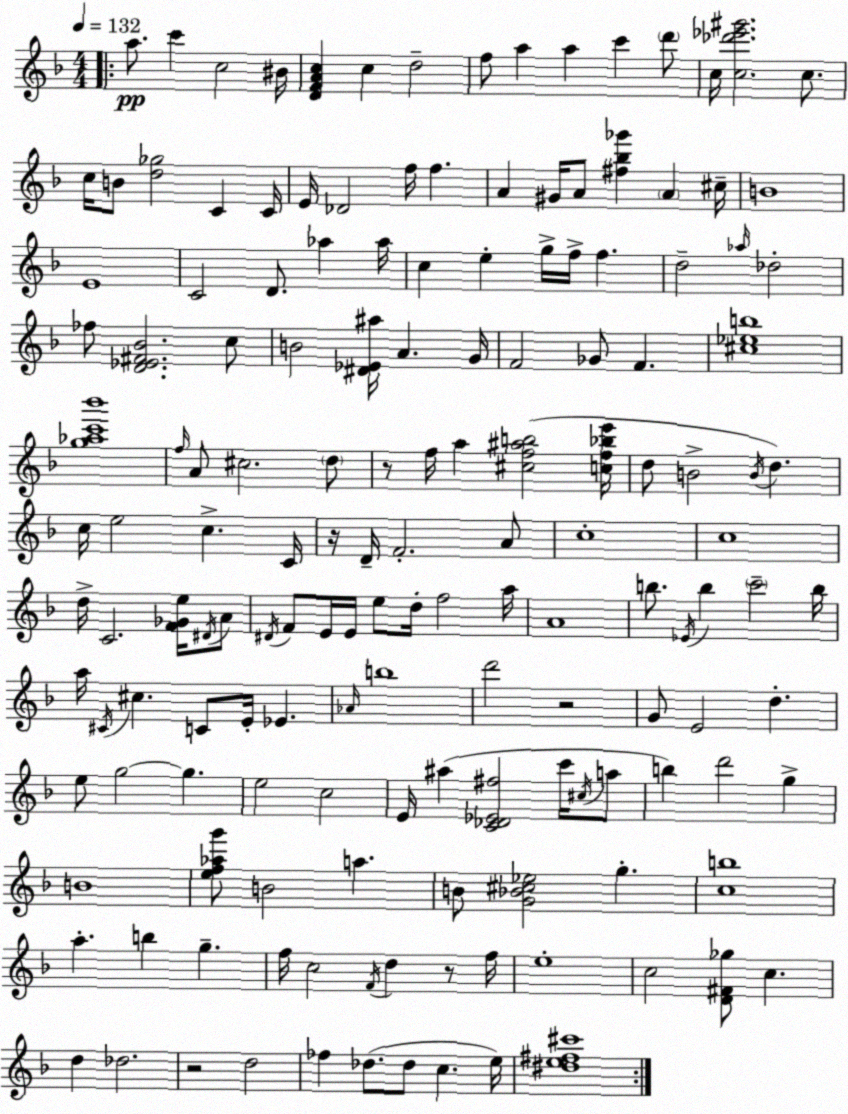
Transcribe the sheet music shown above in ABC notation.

X:1
T:
M:4/4
L:1/8
Q:1/4=132
K:F
|: !pp!a3/2 c'2 c4 ^B/2 | [DFAc]2 c2 !tenuto!d4 | f a2 a2 c'2 d' | c/2 [c_d'_e'^g']6 c3/2 |
c/2 =B [d_g]4 C2 C/2 | E/2 _D4 f/2 f3 | A2 ^G/2 A [^fb_g']2 A2 !tenuto!^c/2 | =B8 |
E8 | C4 D3/2 _a2 _a/2 | c2 .e2 !accent!g/2 !accent!f/2 f3 | !tenuto!d4 {_a/2} ._d4 |
_f [D_E^FB]6 c | =B4 [^D_E^a]/2 =A3 G/2 | F4 _G F3 | [^c_e=b]8 |
[g_ac'b']8 | {f/2} A ^c6 d | z f/2 a2 ([^cf^a=b]4 [=cf_be']/2 | d !accent!=B4 {/=B/2} d3) |
c/2 e4 !accent!c3 C/2 | z/2 !tenuto!D/2 .F6 A | .c8 | c8 |
!accent!d/2 C6 [F_Ge]/2 {/^D/2} A | {/^D/2} F E/2 E/2 e .=d/2 f4 a/2 | A8 | =b3/2 {/_E/2} =b2 !tenuto!c'4 =b/2 |
a/2 {/^C/2} ^c3 =C .E/2 _E3 | {_A/2} =b8 | d'4 z4 | G E4 .d3 |
e g4- g3 | e4 c4 | E/2 (^a2 [C_D_E^f]4 c'/2 {/^c/2} =a | =b2) d'4 !accent!g2 |
=B8 | [ef_ag'] =B4 =a3 | =B [G_B^c_e]4 .g3 | [c=b]8 |
.a3 =b2 !tenuto!g3 | f/2 c4 {/F/2} d2 z f/2 | .e8 | c4 [D^F_g] c3 |
d2 _d6 | z4 d4 | _f2 (_d3/2 _d c3 e/2) | [^de^f^c']8 :|